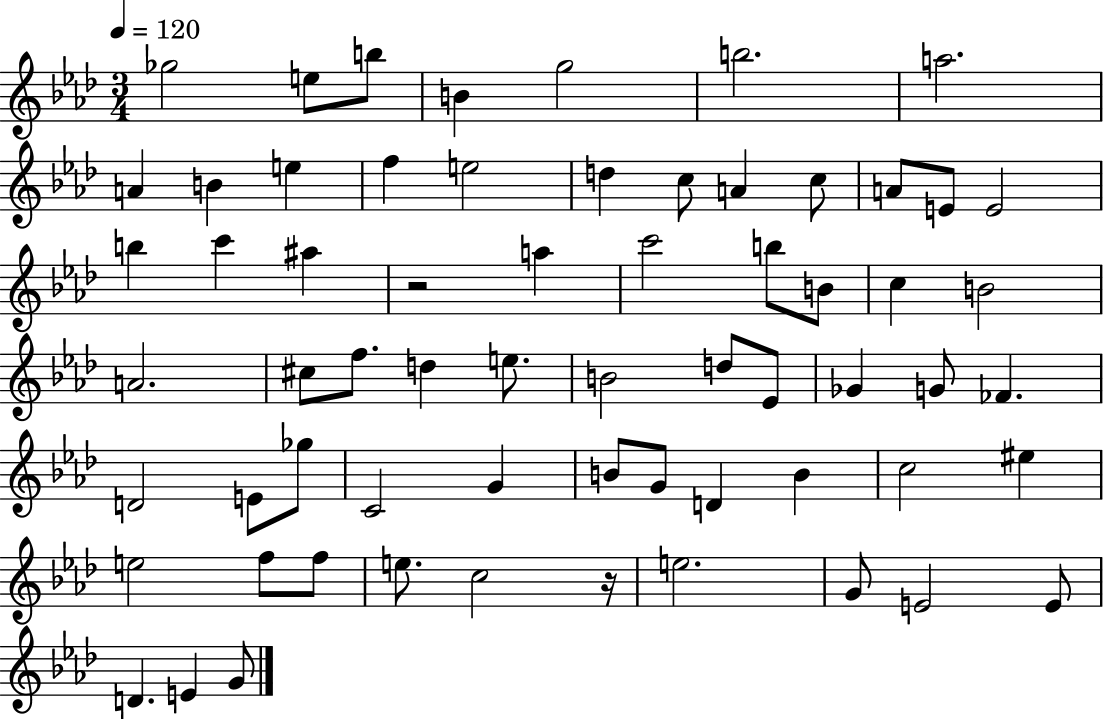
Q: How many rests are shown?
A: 2